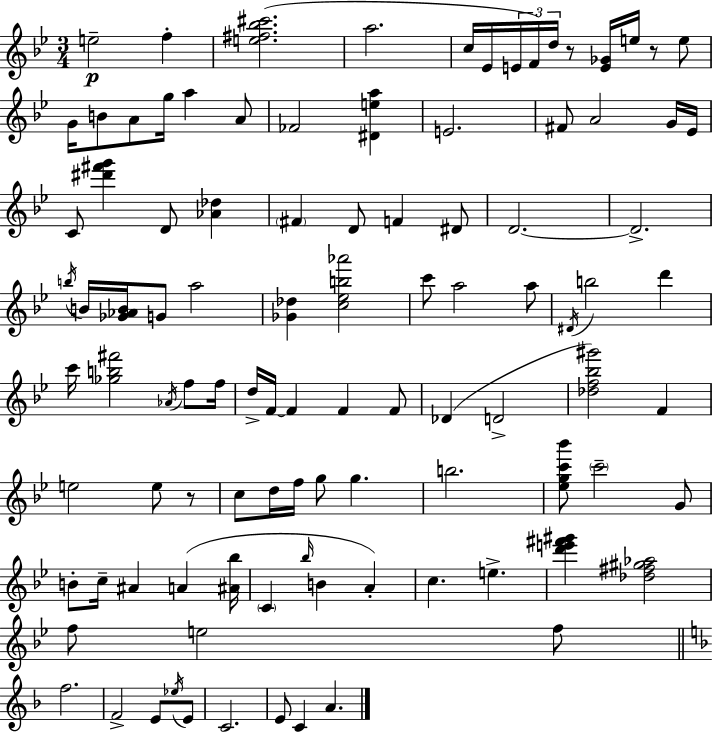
E5/h F5/q [E5,F#5,Bb5,C#6]/h. A5/h. C5/s Eb4/s 3(E4/s F4/s D5/s) R/e [E4,Gb4]/s E5/s R/e E5/e G4/s B4/e A4/e G5/s A5/q A4/e Fb4/h [D#4,E5,A5]/q E4/h. F#4/e A4/h G4/s Eb4/s C4/e [D#6,F#6,G6]/q D4/e [Ab4,Db5]/q F#4/q D4/e F4/q D#4/e D4/h. D4/h. {B5/s} B4/s [Gb4,Ab4,B4]/s G4/e A5/h [Gb4,Db5]/q [C5,Eb5,B5,Ab6]/h C6/e A5/h A5/e {D#4/s} B5/h D6/q C6/s [Gb5,B5,F#6]/h {Ab4/s} F5/e F5/s D5/s F4/s F4/q F4/q F4/e Db4/q D4/h [Db5,F5,Bb5,G#6]/h F4/q E5/h E5/e R/e C5/e D5/s F5/s G5/e G5/q. B5/h. [Eb5,G5,C6,Bb6]/e C6/h G4/e B4/e C5/s A#4/q A4/q [A#4,Bb5]/s C4/q {Bb5/s} B4/q A4/q C5/q. E5/q. [D6,E6,F#6,G#6]/q [Db5,F#5,G#5,Ab5]/h F5/e E5/h F5/e F5/h. F4/h E4/e {Eb5/s} E4/e C4/h. E4/e C4/q A4/q.